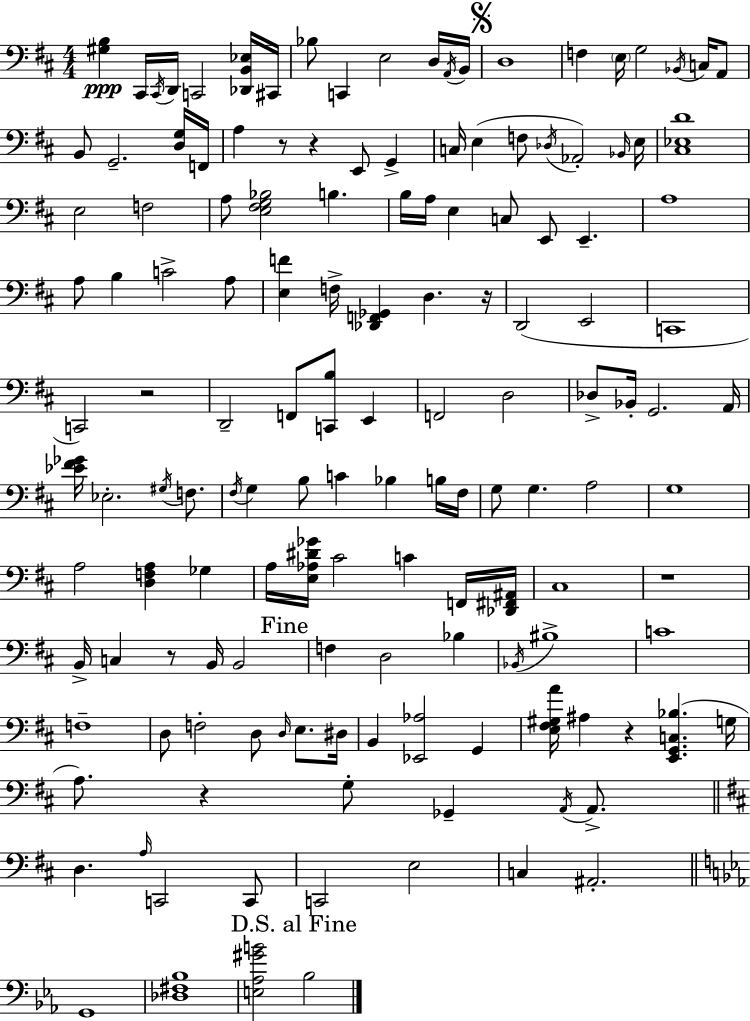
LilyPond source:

{
  \clef bass
  \numericTimeSignature
  \time 4/4
  \key d \major
  <gis b>4\ppp cis,16 \acciaccatura { cis,16 } d,16 c,2 <des, b, ees>16 cis,16 | bes8 c,4 e2 d16 \acciaccatura { a,16 } b,16 | \mark \markup { \musicglyph "scripts.segno" } d1 | f4 \parenthesize e16 g2 \acciaccatura { bes,16 } c16 a,8 | \break b,8 g,2.-- <d g>16 f,16 | a4 r8 r4 e,8 g,4-> | c16 e4( f8 \acciaccatura { des16 } aes,2-.) \grace { bes,16 } e16 | <cis ees d'>1 | \break e2 f2 | a8 <e fis g bes>2 b4. | b16 a16 e4 c8 e,8 e,4.-- | a1 | \break a8 b4 c'2-> a8 | <e f'>4 f16-> <des, f, ges,>4 d4. r16 | d,2( e,2 | c,1 | \break c,2) r2 | d,2-- f,8 <c, b>8 e,4 | f,2 d2 | des8-> bes,16-. g,2. a,16 | \break <ees' fis' ges'>16 ees2.-. \acciaccatura { gis16 } f8. | \acciaccatura { fis16 } g4 b8 c'4 bes4 b16 fis16 | g8 g4. a2 | g1 | \break a2 <d f a>4 ges4 | a16 <e aes dis' ges'>16 cis'2 c'4 f,16 <des, fis, ais,>16 | cis1 | r1 | \break b,16-> c4 r8 b,16 b,2 | \once \override Score.RehearsalMark.break-visibility = #begin-of-line-invisible \once \override Score.RehearsalMark.self-alignment-X = #RIGHT \mark "Fine" f4 d2 bes4 | \acciaccatura { bes,16 } bis1-> | c'1 | \break f1-- | d8 f2-. d8 \grace { d16 } e8. dis16 | b,4 <ees, aes>2 g,4 | <e fis gis a'>16 ais4 r4 <e, g, c bes>4.( g16 | \break a8.) r4 g8-. ges,4-- \acciaccatura { a,16 } a,8.-> | \bar "||" \break \key d \major d4. \grace { a16 } c,2 c,8 | c,2 e2 | c4 ais,2.-. | \bar "||" \break \key c \minor g,1 | <des fis bes>1 | <e aes gis' b'>2 bes2 | \once \override Score.RehearsalMark.break-visibility = #begin-of-line-invisible \once \override Score.RehearsalMark.self-alignment-X = #RIGHT \mark "D.S. al Fine" \bar "|."
}